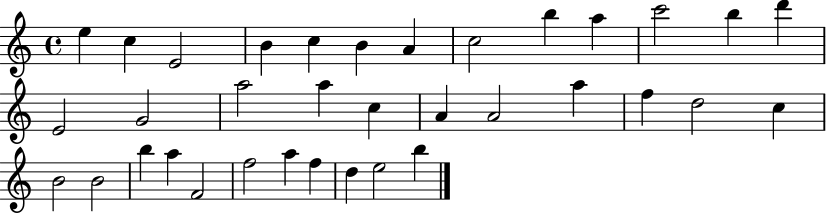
{
  \clef treble
  \time 4/4
  \defaultTimeSignature
  \key c \major
  e''4 c''4 e'2 | b'4 c''4 b'4 a'4 | c''2 b''4 a''4 | c'''2 b''4 d'''4 | \break e'2 g'2 | a''2 a''4 c''4 | a'4 a'2 a''4 | f''4 d''2 c''4 | \break b'2 b'2 | b''4 a''4 f'2 | f''2 a''4 f''4 | d''4 e''2 b''4 | \break \bar "|."
}